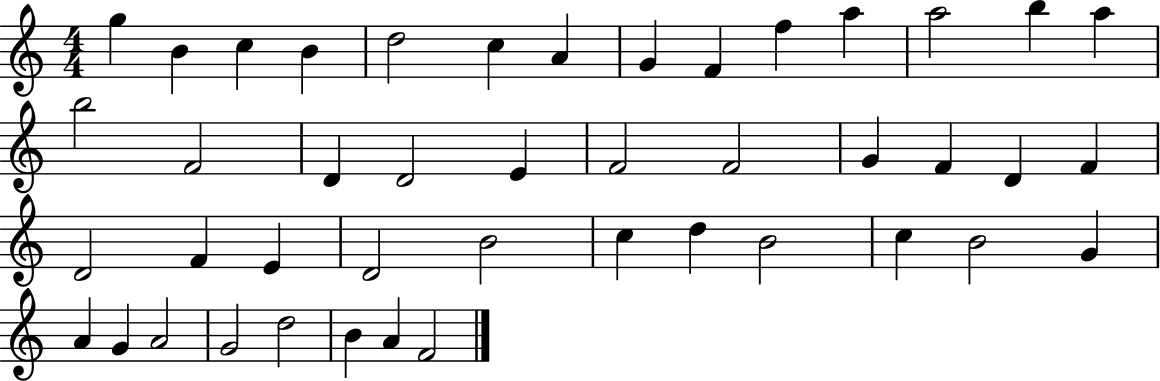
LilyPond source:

{
  \clef treble
  \numericTimeSignature
  \time 4/4
  \key c \major
  g''4 b'4 c''4 b'4 | d''2 c''4 a'4 | g'4 f'4 f''4 a''4 | a''2 b''4 a''4 | \break b''2 f'2 | d'4 d'2 e'4 | f'2 f'2 | g'4 f'4 d'4 f'4 | \break d'2 f'4 e'4 | d'2 b'2 | c''4 d''4 b'2 | c''4 b'2 g'4 | \break a'4 g'4 a'2 | g'2 d''2 | b'4 a'4 f'2 | \bar "|."
}